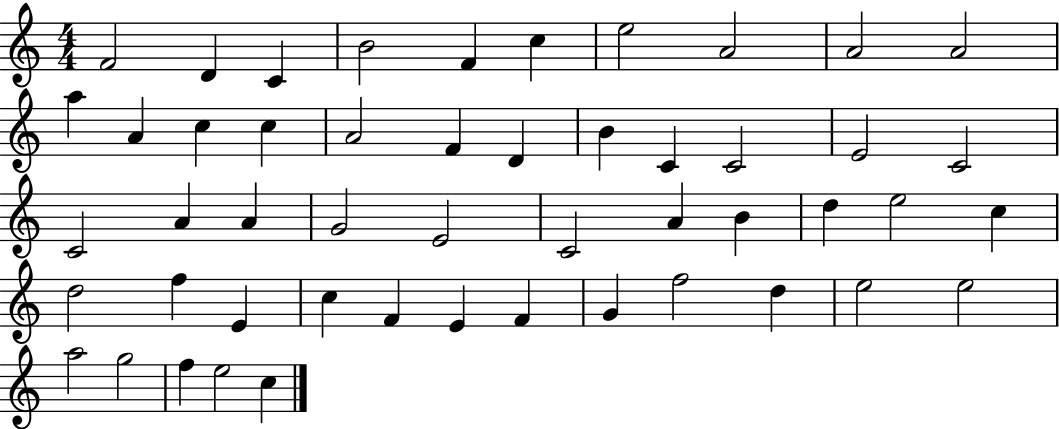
{
  \clef treble
  \numericTimeSignature
  \time 4/4
  \key c \major
  f'2 d'4 c'4 | b'2 f'4 c''4 | e''2 a'2 | a'2 a'2 | \break a''4 a'4 c''4 c''4 | a'2 f'4 d'4 | b'4 c'4 c'2 | e'2 c'2 | \break c'2 a'4 a'4 | g'2 e'2 | c'2 a'4 b'4 | d''4 e''2 c''4 | \break d''2 f''4 e'4 | c''4 f'4 e'4 f'4 | g'4 f''2 d''4 | e''2 e''2 | \break a''2 g''2 | f''4 e''2 c''4 | \bar "|."
}